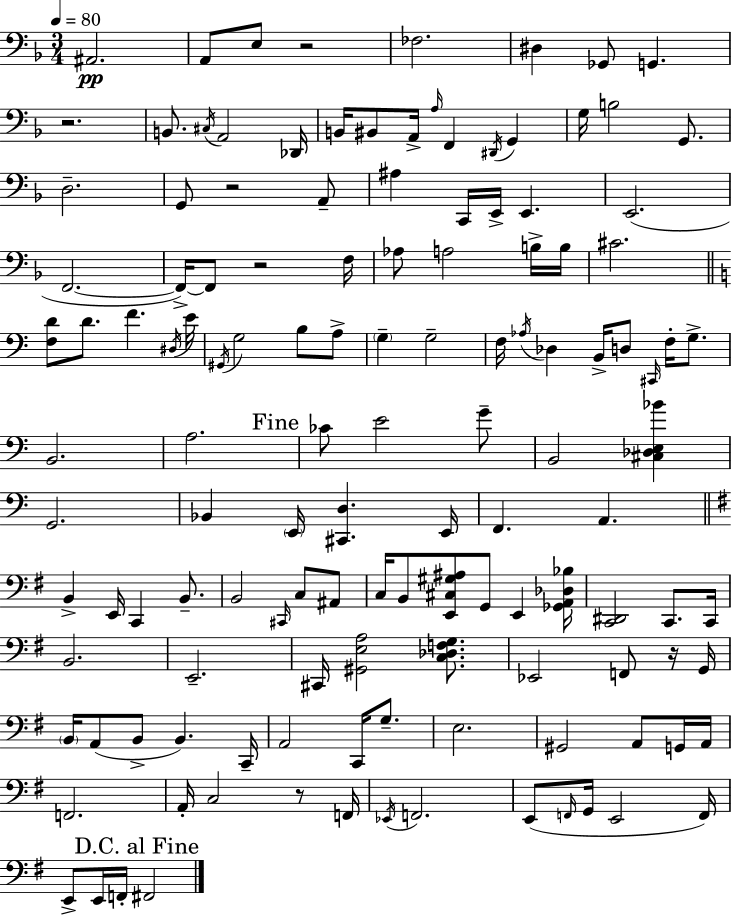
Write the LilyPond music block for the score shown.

{
  \clef bass
  \numericTimeSignature
  \time 3/4
  \key f \major
  \tempo 4 = 80
  ais,2.\pp | a,8 e8 r2 | fes2. | dis4 ges,8 g,4. | \break r2. | b,8. \acciaccatura { cis16 } a,2 des,16 | b,16 bis,8 a,16-> \grace { a16 } f,4 \acciaccatura { dis,16 } g,4 | g16 b2 g,8. | \break d2.-- | g,8 r2 a,8-- | ais4 c,16 e,16-> e,4. | e,2.( | \break f,2.~ | f,16->~) f,8 r2 f16 | aes8 a2 b16-> b16 | cis'2. | \break \bar "||" \break \key a \minor <f d'>8 d'8. f'4. \acciaccatura { dis16 } e'16 | \acciaccatura { gis,16 } g2 b8 a8-> | \parenthesize g4-- g2-- | f16 \acciaccatura { aes16 } des4 b,16-> d8 \grace { cis,16 } f16-. g8.-> | \break b,2. | a2. | \once \override Score.RehearsalMark.break-visibility = #begin-of-line-invisible \once \override Score.RehearsalMark.self-alignment-X = #RIGHT \mark "Fine" ces'8 e'2 g'8-- | b,2 <cis des e bes'>4 | \break g,2. | bes,4 \parenthesize e,16 <cis, d>4. e,16 | f,4. a,4. | \bar "||" \break \key e \minor b,4-> e,16 c,4 b,8.-- | b,2 \grace { cis,16 } c8 ais,8 | c16 b,8 <e, cis gis ais>8 g,8 e,4 <ges, a, des bes>16 | <c, dis,>2 c,8. c,16 | \break b,2. | e,2.-- | cis,16 <gis, e a>2 <c des f g>8. | ees,2 f,8 r16 g,16 | \break \parenthesize b,16 a,8( b,8-> b,4.) c,16-- | a,2 c,16 g8.-- | e2. | gis,2 a,8 g,16 a,16 | \break f,2. | a,16-. c2 r8 f,16 | \acciaccatura { ees,16 } f,2. | e,8( \grace { f,16 } g,16 e,2 f,16) | \break e,8-> e,16 f,16-. fis,2 | \once \override Score.RehearsalMark.break-visibility = #begin-of-line-invisible \once \override Score.RehearsalMark.self-alignment-X = #RIGHT \mark "D.C. al Fine" \bar "|."
}